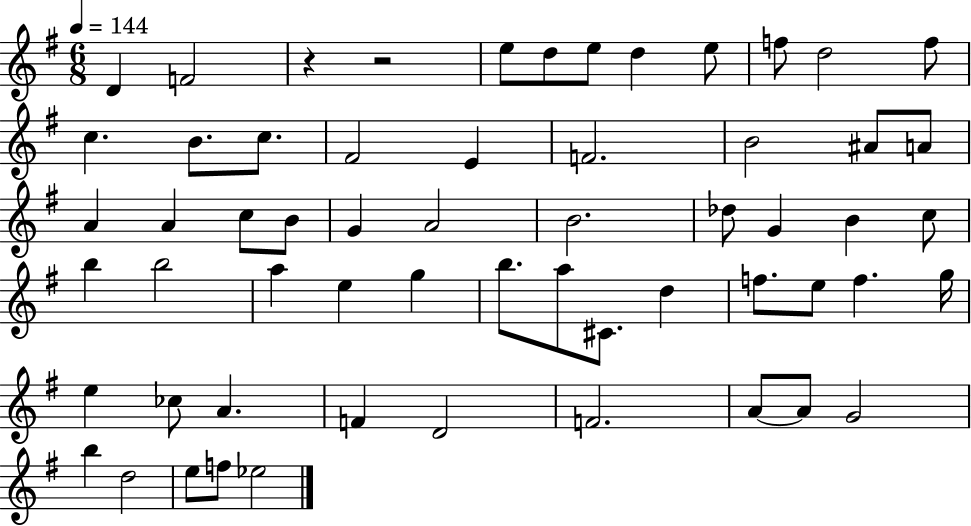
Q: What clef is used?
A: treble